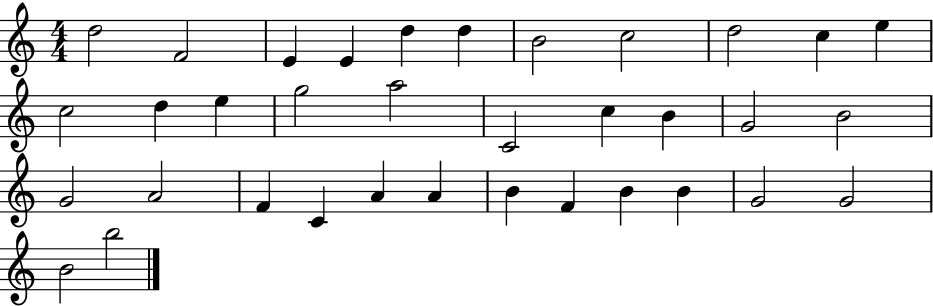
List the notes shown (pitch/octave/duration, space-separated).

D5/h F4/h E4/q E4/q D5/q D5/q B4/h C5/h D5/h C5/q E5/q C5/h D5/q E5/q G5/h A5/h C4/h C5/q B4/q G4/h B4/h G4/h A4/h F4/q C4/q A4/q A4/q B4/q F4/q B4/q B4/q G4/h G4/h B4/h B5/h